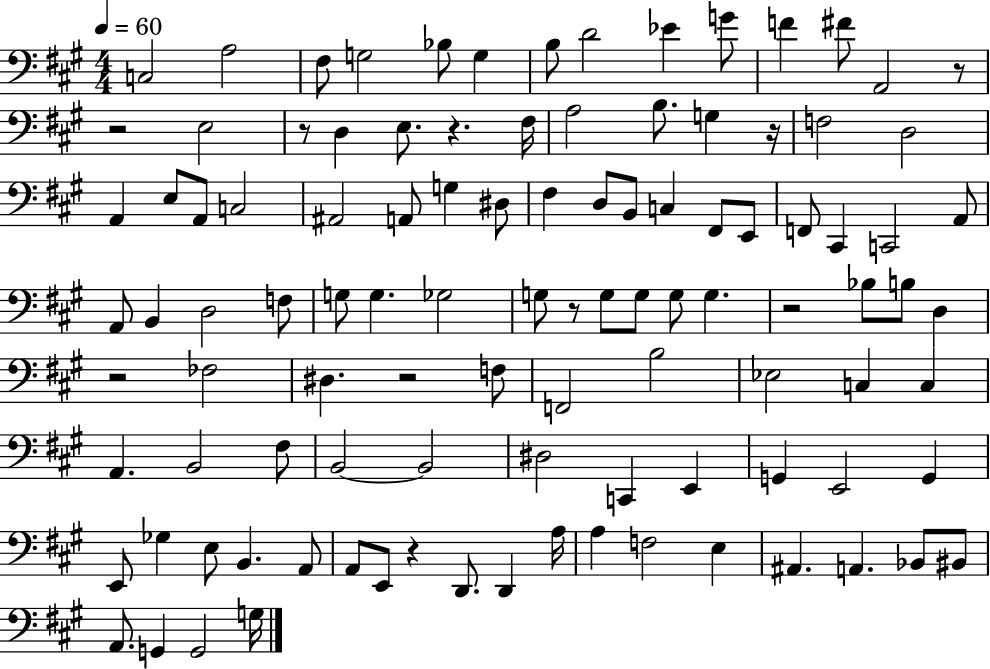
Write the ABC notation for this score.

X:1
T:
M:4/4
L:1/8
Q:1/4=60
K:A clef=bass
=C,4 A,4 | F, =G,4 _B, =G,2 | B, D4 _E2 =G | =F2 ^F A,,4 z |
z4 E,4 | z D,2 E,3/2 z3 F,/2 | A,4 B,3/2 =G,2 z/2 | =F,4 D,4 |
A,,2 E, A,, =C,4 | ^A,,4 =A,, =G,2 ^D, | F,2 D, B,, =C,2 F,, E,, | =F,, C,,2 =C,,4 A,, |
A,, B,,2 D,4 =F, | =G, =G,3 _G,4 | =G, z =G, =G, =G, =G,3 | z4 _B, =B, D,2 |
z4 _F,4 | ^D,3 z4 =F, | =F,,4 B,4 | _E,4 =C,2 =C,2 |
A,,3 B,,4 F, | B,,4- B,,4 | ^D,4 =C,,2 E,,2 | =G,,2 E,,4 =G,,2 |
E,, _G,2 E, B,,3 A,, | A,, E,, z2 D,,3/2 D,,2 A,/2 | A,2 =F,4 E,2 | ^A,,3 =A,,3 _B,, ^B,, |
A,,3/2 =G,,2 =G,,4 =G,/2 |]